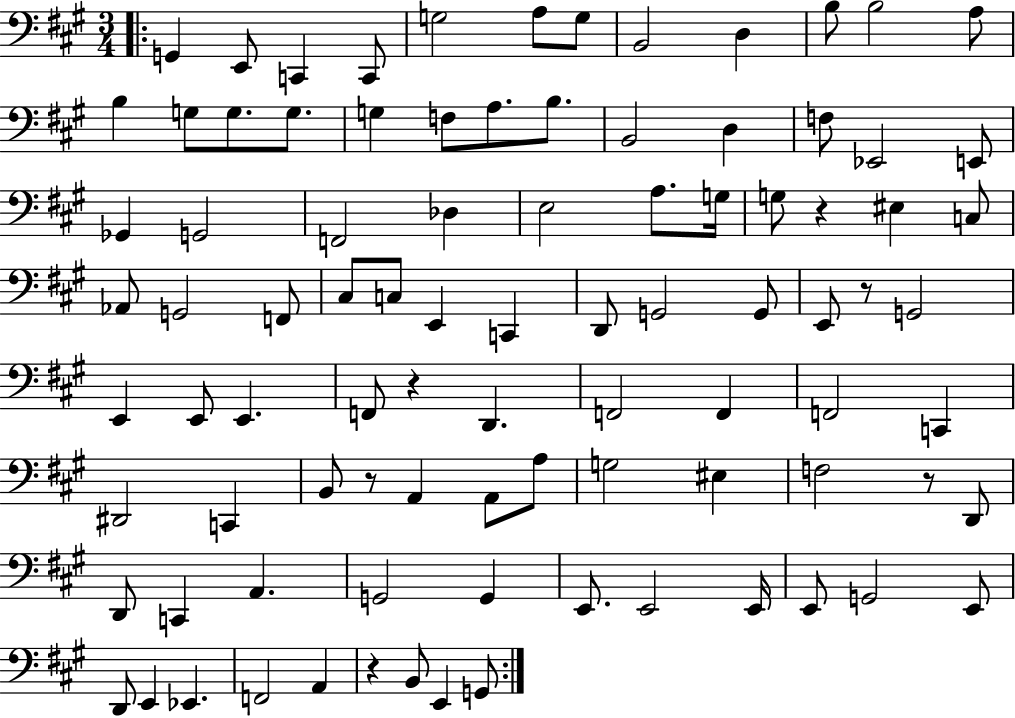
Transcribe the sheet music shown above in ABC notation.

X:1
T:
M:3/4
L:1/8
K:A clef=bass
|: =G,,2 E,, =C,,2 =C,, | =G,4 A, =G, | B,,4 D,2 | B, B,4 A, |
B,2 =G, =G,3/2 =G,3/2 | =G,2 =F, A,3/2 B,3/2 | B,,4 D,2 | =F, _E,,4 =E,, |
_G,,2 =G,,4 | =F,,4 _D,2 | E,4 A,3/2 =G,/2 | =G, z2 ^E,2 =C, |
_A,, =G,,4 =F,, | C, =C, E,,2 =C,,2 | D,, =G,,4 =G,, | E,, z =G,,4 |
E,,2 E,, E,,3 | =F,, z2 D,,3 | =F,,4 =F,,2 | =F,,4 =C,,2 |
^D,,4 =C,,2 | B,, z A,,2 A,, A, | =G,4 ^E,2 | =F,4 z D,, |
D,, =C,,2 A,,3 | =G,,4 =G,,2 | E,,3/2 E,,4 E,,/2 | E,, =G,,4 E,, |
D,, E,,2 _E,,3 | =F,,4 A,,2 | z2 B,, E,,2 =G,, :|